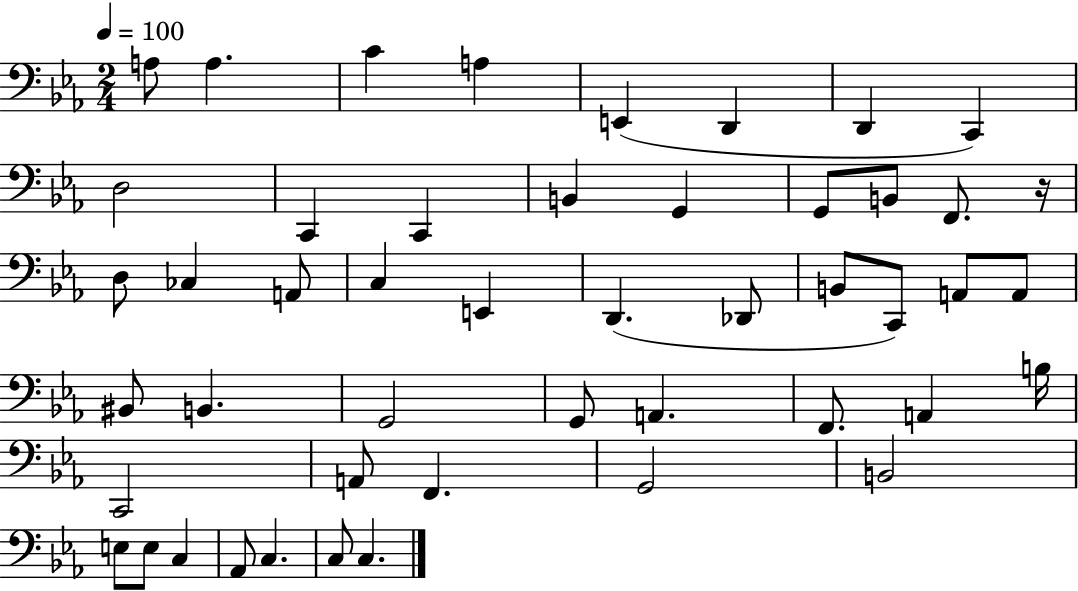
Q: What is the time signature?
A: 2/4